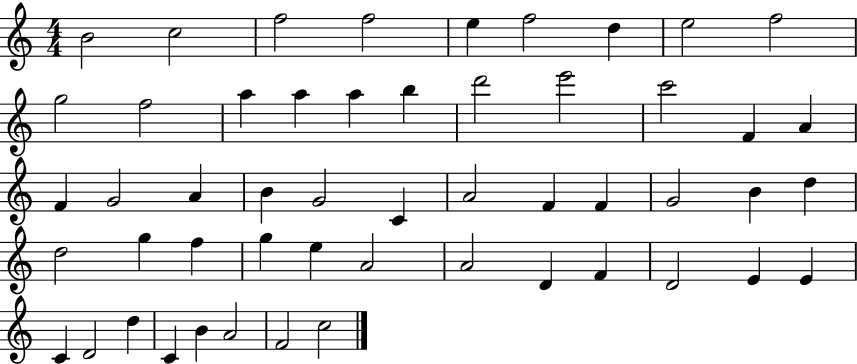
X:1
T:
M:4/4
L:1/8
K:C
B4 c4 | f4 f4 | e2 f4 d2 | e4 f4 |
g4 f4 | a2 a2 a2 b2 | d'4 e'4 | c'4 F2 A2 |
F2 G4 A2 | B2 G4 C2 | A4 F2 F2 | G4 B2 d2 |
d4 g2 f2 | g2 e2 A4 | A4 D2 F2 | D4 E2 E2 |
C2 D4 d2 | C2 B2 A4 | F4 c4 |]